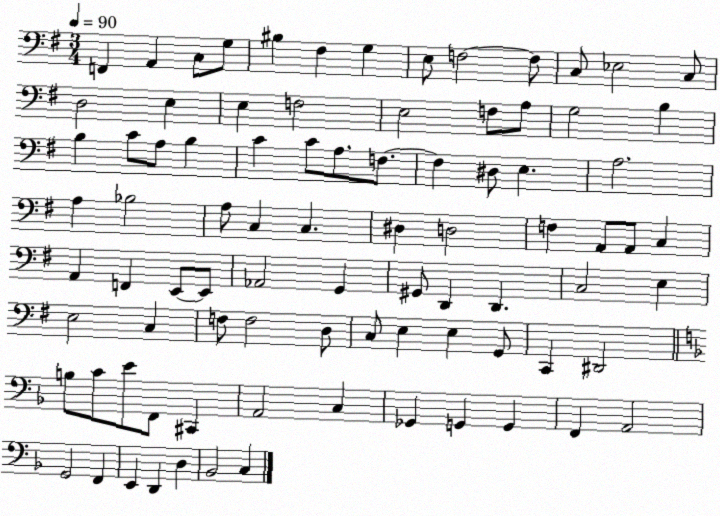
X:1
T:
M:3/4
L:1/8
Q:1/4=90
K:G clef=bass
=F,,2 A,,2 C, G, | ^B,2 F,2 G,2 | E, =F,4- =F, | C, _E,4 C, |
D,4 E,2 | E,2 =F,4 | E,4 =F, A, | G,4 B,2 |
B,2 C A, B,2 | C2 C A,3/2 =F,3/2- | =F,2 ^D, E,3 | A,6 |
A,2 _B,4 | A, C,2 C,3 | ^D,2 =D,4 | =F,2 A,, A,, C,2 |
A,,2 =F,,2 E,,- E,, | _A,,4 G,,2 | ^G,, D,,2 D,,3 | C,4 E,2 |
E,4 C,2 | =F, =F,4 D, | C, E,2 E,2 G,, | C,,2 ^D,,4 ||
K:Dm clef=bass
=B, C E F,, ^C,,2 | A,,4 C,2 | _G,,2 =G,,2 =G,,2 | F,,2 A,,4 |
G,,4 F,,2 | E,,2 D,,2 D,2 | B,,4 C,2 |]